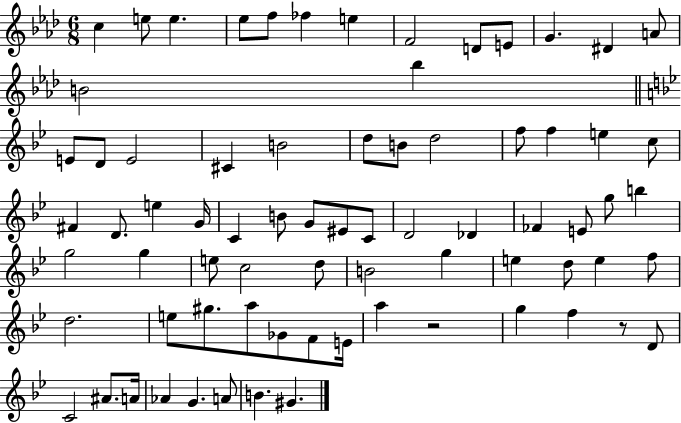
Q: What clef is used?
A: treble